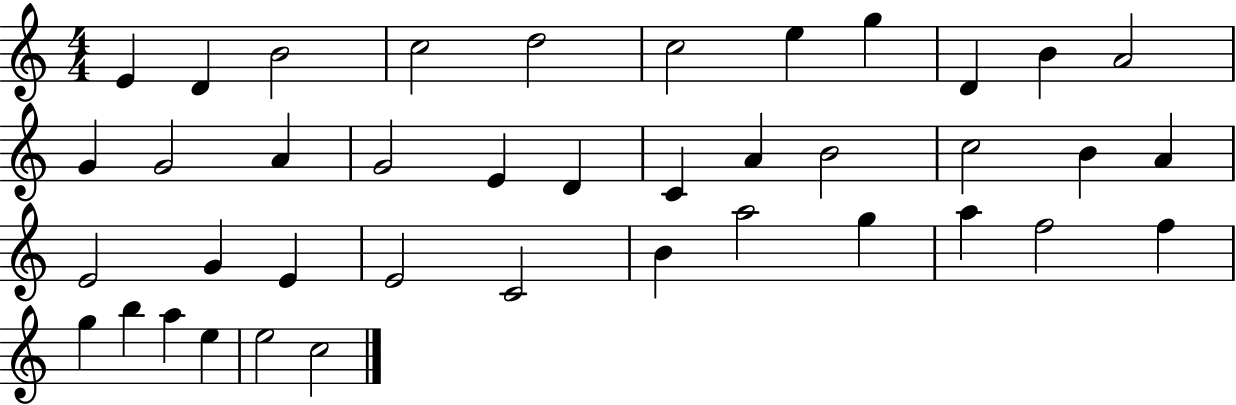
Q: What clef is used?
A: treble